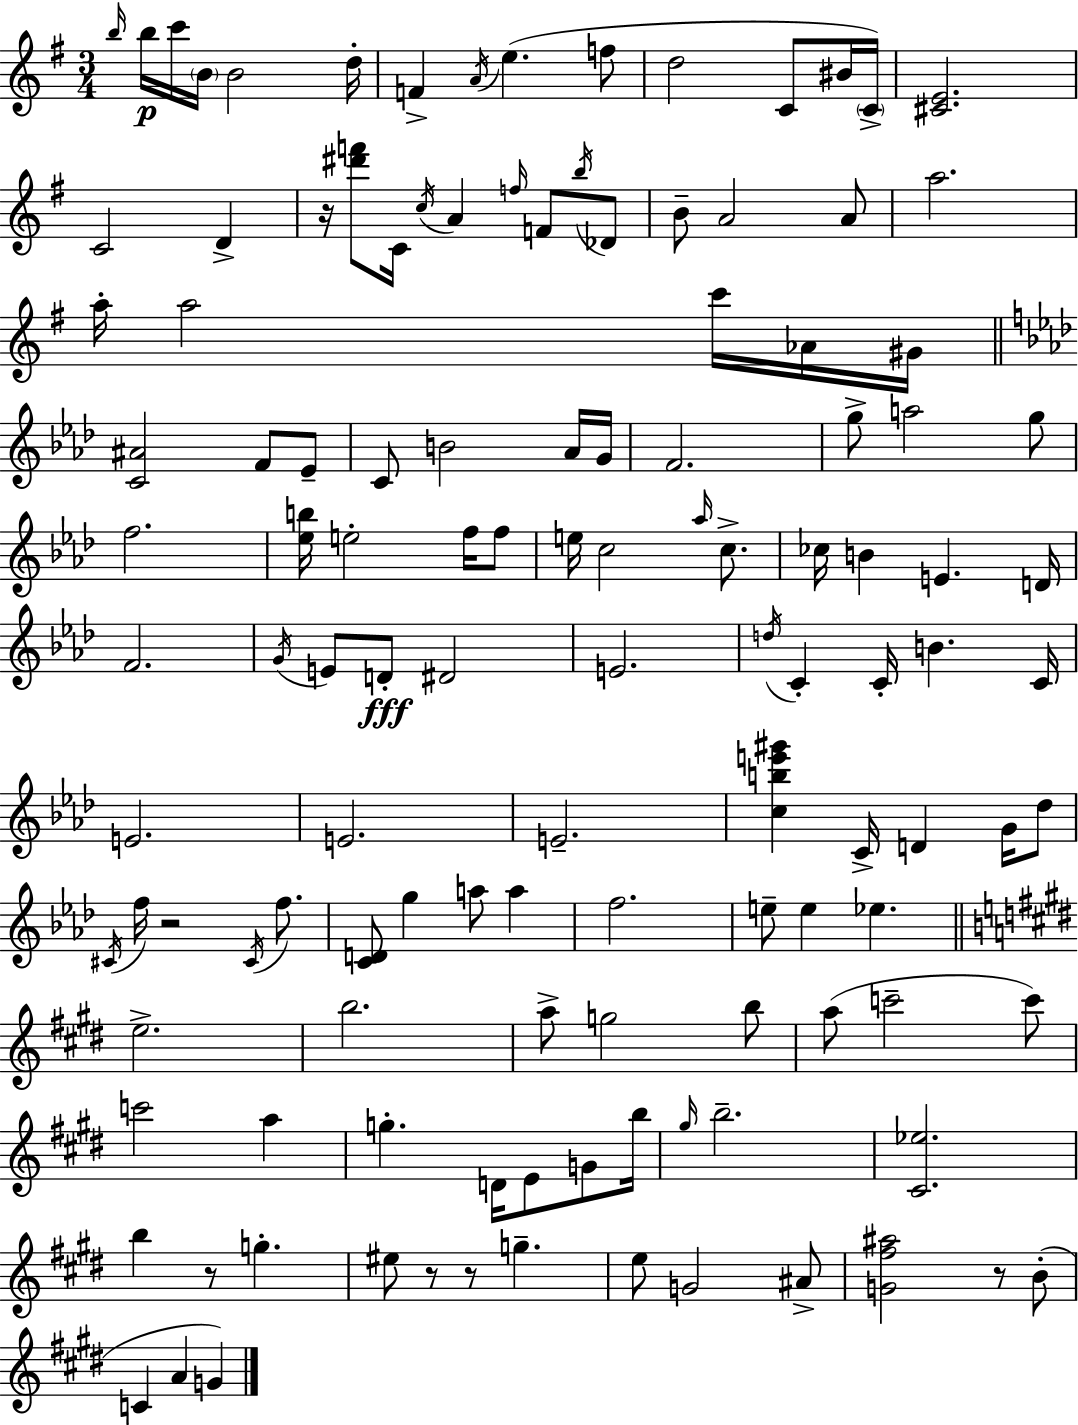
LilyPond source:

{
  \clef treble
  \numericTimeSignature
  \time 3/4
  \key e \minor
  \grace { b''16 }\p b''16 c'''16 \parenthesize b'16 b'2 d''16-. | f'4-> \acciaccatura { a'16 } e''4.( f''8 | d''2 c'8 bis'16 \parenthesize c'16->) | <cis' e'>2. | \break c'2 d'4-> | r16 <dis''' f'''>8 c'16 \acciaccatura { c''16 } a'4 \grace { f''16 } f'8 \acciaccatura { b''16 } des'8 | b'8-- a'2 a'8 | a''2. | \break a''16-. a''2 c'''16 aes'16 gis'16 | \bar "||" \break \key aes \major <c' ais'>2 f'8 ees'8-- | c'8 b'2 aes'16 g'16 | f'2. | g''8-> a''2 g''8 | \break f''2. | <ees'' b''>16 e''2-. f''16 f''8 | e''16 c''2 \grace { aes''16 } c''8.-> | ces''16 b'4 e'4. d'16 | \break f'2. | \acciaccatura { g'16 } e'8 d'8-.\fff dis'2 | e'2. | \acciaccatura { d''16 } c'4-. c'16-. b'4. c'16 | \break e'2. | e'2. | e'2.-- | <c'' b'' e''' gis'''>4 c'16-> d'4 g'16 des''8 | \break \acciaccatura { cis'16 } f''16 r2 \acciaccatura { cis'16 } f''8. | <c' d'>8 g''4 a''8 a''4 | f''2. | e''8-- e''4 ees''4. | \break \bar "||" \break \key e \major e''2.-> | b''2. | a''8-> g''2 b''8 | a''8( c'''2-- c'''8) | \break c'''2 a''4 | g''4.-. d'16 e'8 g'8 b''16 | \grace { gis''16 } b''2.-- | <cis' ees''>2. | \break b''4 r8 g''4.-. | eis''8 r8 r8 g''4.-- | e''8 g'2 ais'8-> | <g' fis'' ais''>2 r8 b'8-.( | \break c'4 a'4 g'4) | \bar "|."
}